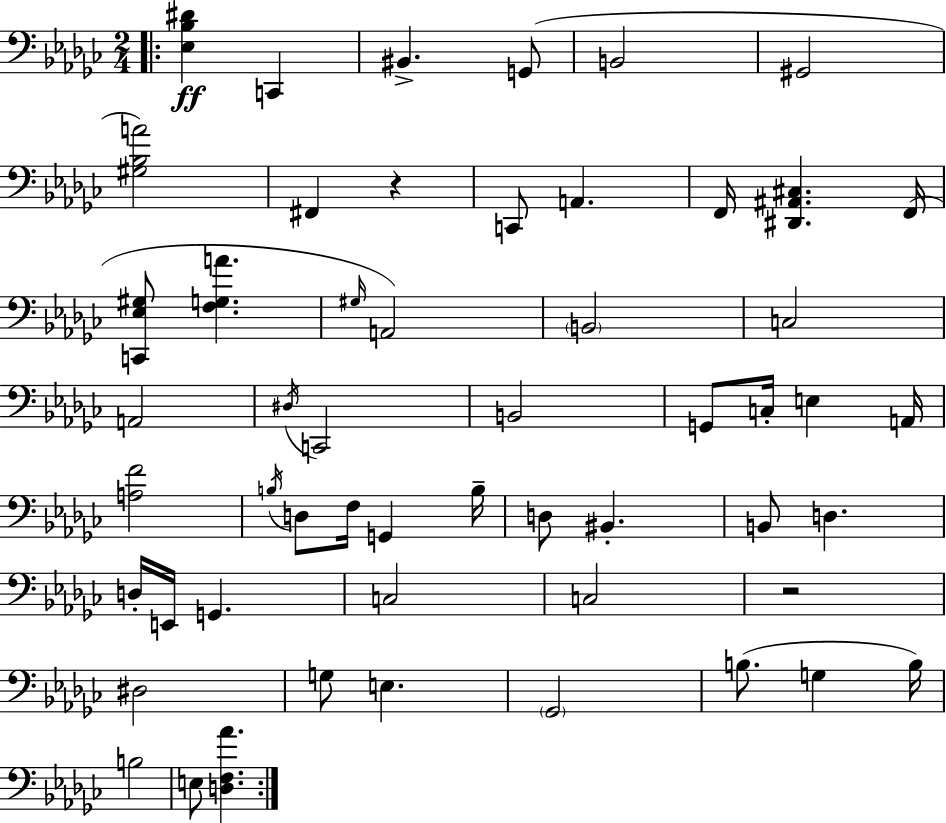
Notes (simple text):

[Eb3,Bb3,D#4]/q C2/q B#2/q. G2/e B2/h G#2/h [G#3,Bb3,A4]/h F#2/q R/q C2/e A2/q. F2/s [D#2,A#2,C#3]/q. F2/s [C2,Eb3,G#3]/e [F3,G3,A4]/q. {G#3/s} A2/h B2/h C3/h A2/h {D#3/s} C2/h B2/h G2/e C3/s E3/q A2/s [A3,F4]/h {B3/s} D3/e F3/s G2/q B3/s D3/e B#2/q. B2/e D3/q. D3/s E2/s G2/q. C3/h C3/h R/h D#3/h G3/e E3/q. Gb2/h B3/e. G3/q B3/s B3/h E3/e [D3,F3,Ab4]/q.